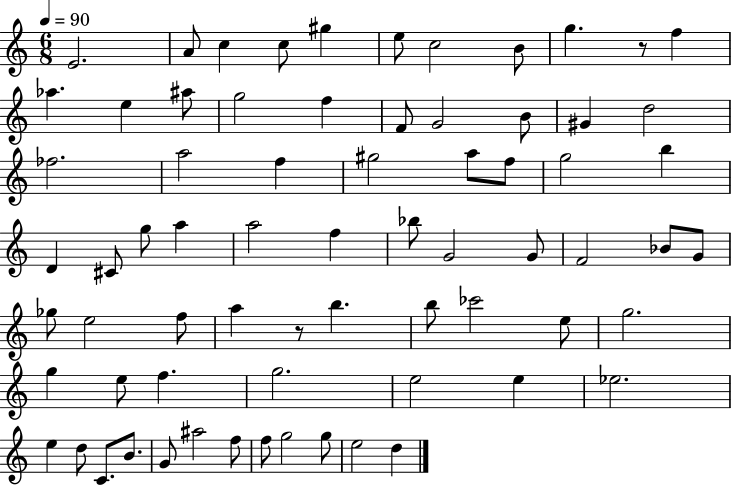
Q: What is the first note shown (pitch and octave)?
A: E4